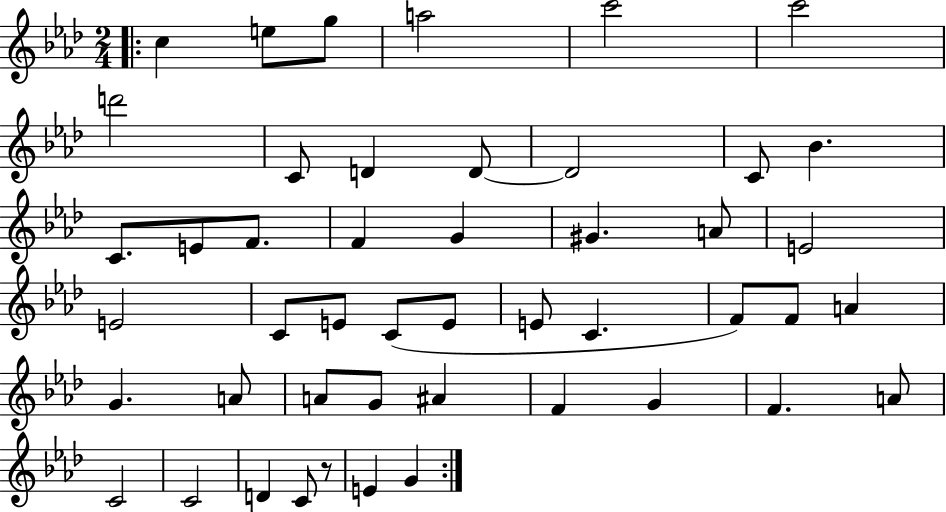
C5/q E5/e G5/e A5/h C6/h C6/h D6/h C4/e D4/q D4/e D4/h C4/e Bb4/q. C4/e. E4/e F4/e. F4/q G4/q G#4/q. A4/e E4/h E4/h C4/e E4/e C4/e E4/e E4/e C4/q. F4/e F4/e A4/q G4/q. A4/e A4/e G4/e A#4/q F4/q G4/q F4/q. A4/e C4/h C4/h D4/q C4/e R/e E4/q G4/q